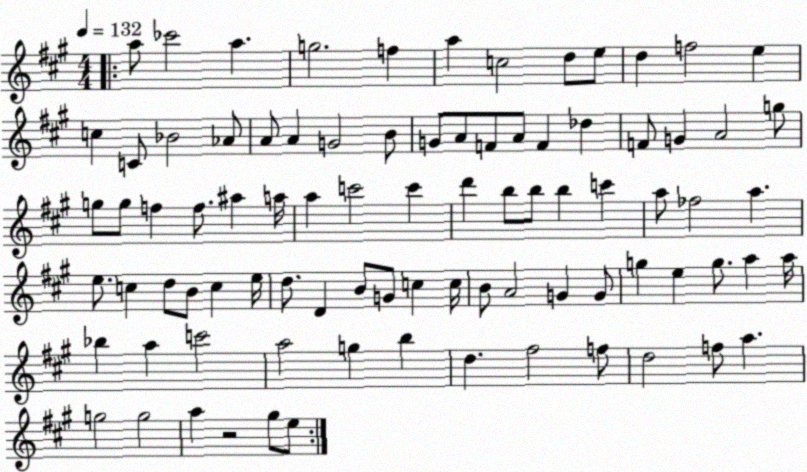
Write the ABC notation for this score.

X:1
T:
M:4/4
L:1/8
Q:1/4=132
K:A
|: a _c'4 a3 | =g6 =f2 | a2 =c4 d e | d2 =f4 e2 |
=c2 =C _B4 _A | A A2 =G4 B | =G A =F A =F2 _d2 | =F =G2 A4 =g |
=g =g =f2 =f3/2 ^a2 =a/2 | a2 =c'4 =c'2 | d'2 b b b2 =c'2 | a _f4 a3 |
e3/2 =c2 d B =c2 e/2 | d3/2 D2 B =G =c2 =c/2 | B A4 =G2 =G | =g2 e2 =g3/2 a2 a/2 |
_b2 a2 =c'4 | a4 =g2 b2 | d3 f4 =f | d4 =f a3 |
=g4 =g4 | a2 z4 g e :|